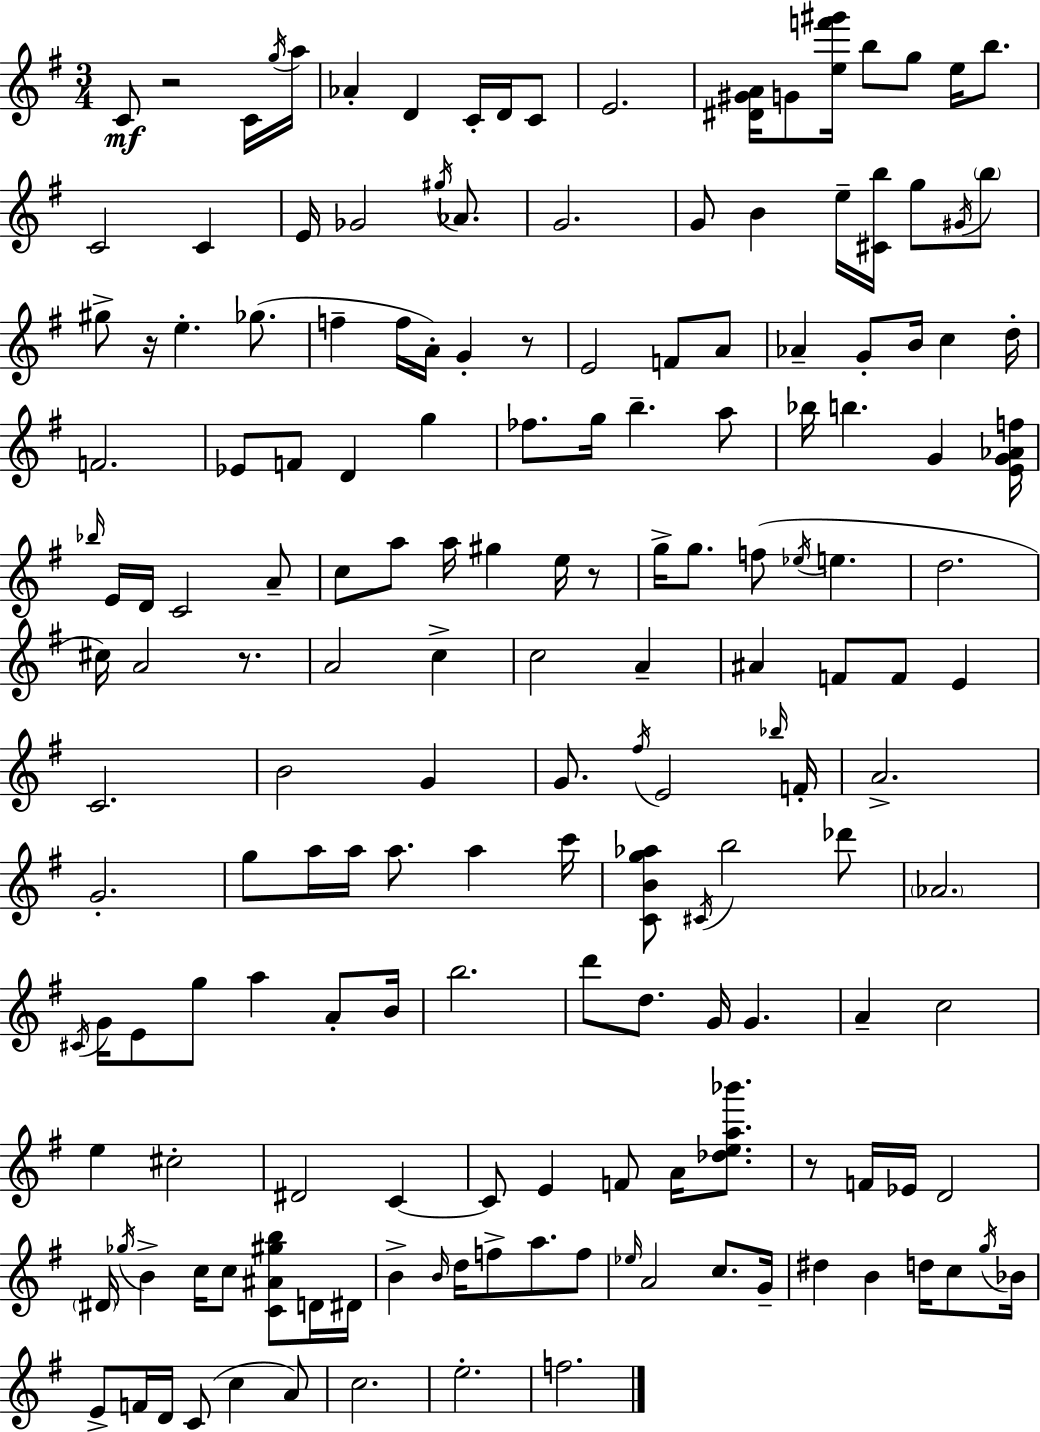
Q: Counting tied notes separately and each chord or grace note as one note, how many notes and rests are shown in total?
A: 171